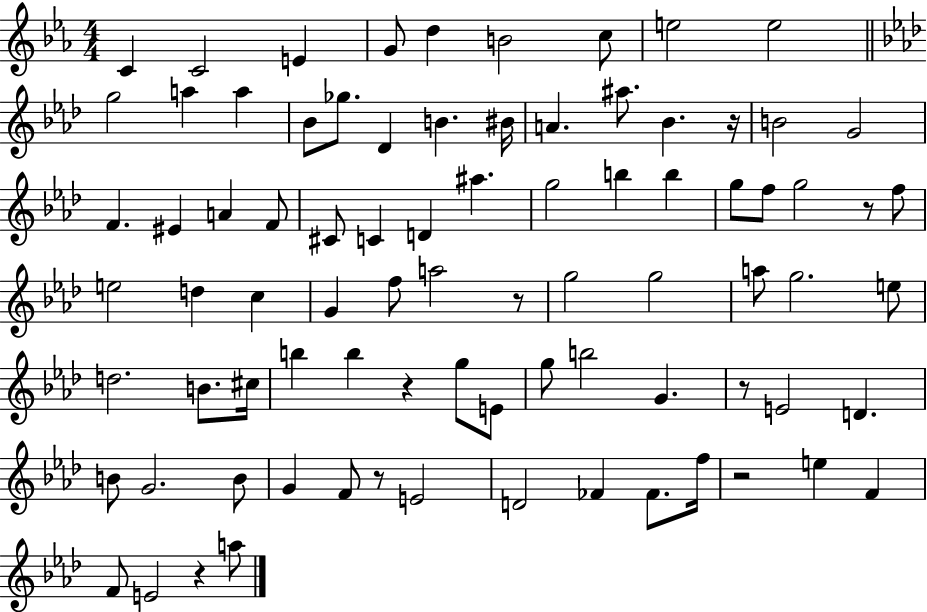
{
  \clef treble
  \numericTimeSignature
  \time 4/4
  \key ees \major
  c'4 c'2 e'4 | g'8 d''4 b'2 c''8 | e''2 e''2 | \bar "||" \break \key f \minor g''2 a''4 a''4 | bes'8 ges''8. des'4 b'4. bis'16 | a'4. ais''8. bes'4. r16 | b'2 g'2 | \break f'4. eis'4 a'4 f'8 | cis'8 c'4 d'4 ais''4. | g''2 b''4 b''4 | g''8 f''8 g''2 r8 f''8 | \break e''2 d''4 c''4 | g'4 f''8 a''2 r8 | g''2 g''2 | a''8 g''2. e''8 | \break d''2. b'8. cis''16 | b''4 b''4 r4 g''8 e'8 | g''8 b''2 g'4. | r8 e'2 d'4. | \break b'8 g'2. b'8 | g'4 f'8 r8 e'2 | d'2 fes'4 fes'8. f''16 | r2 e''4 f'4 | \break f'8 e'2 r4 a''8 | \bar "|."
}